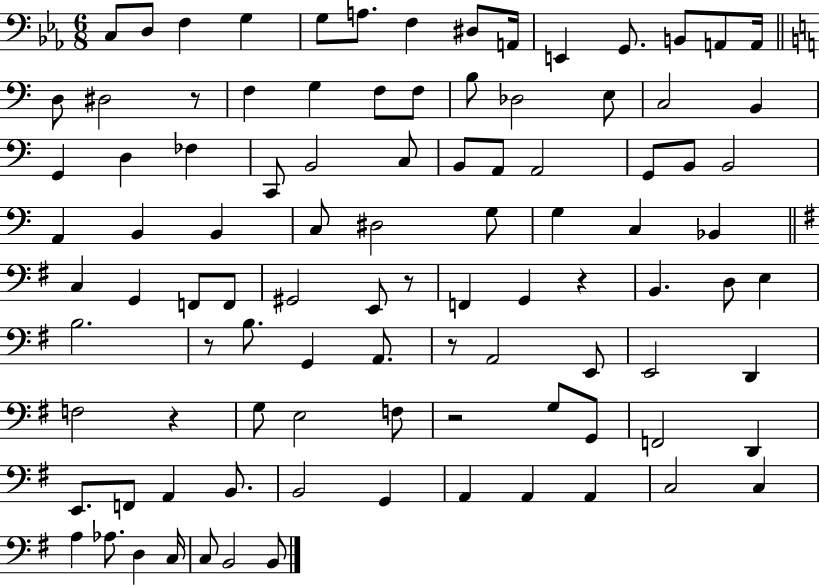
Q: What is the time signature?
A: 6/8